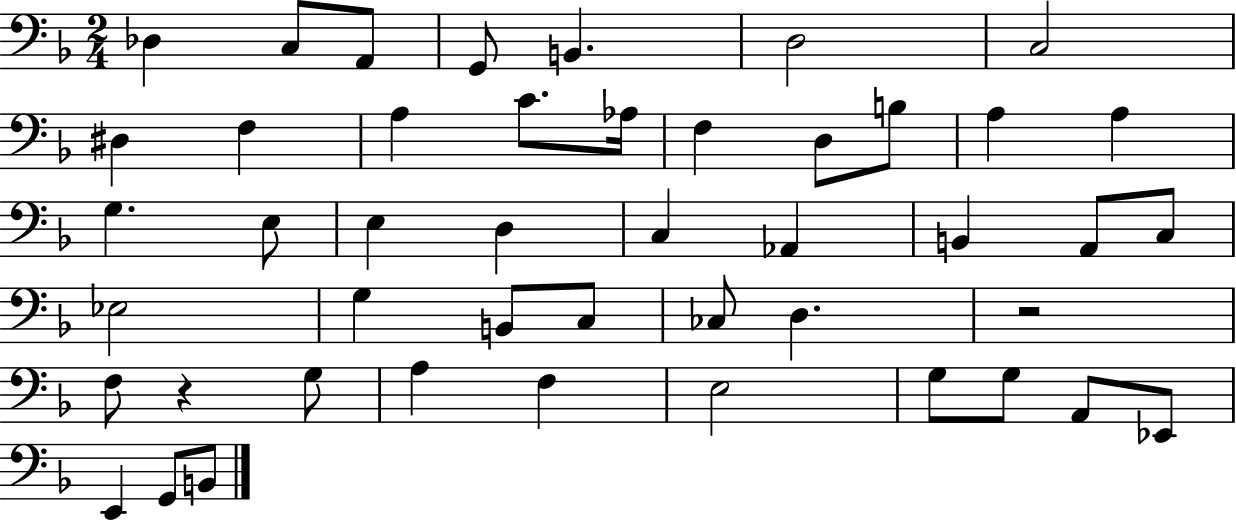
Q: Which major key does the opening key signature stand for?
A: F major